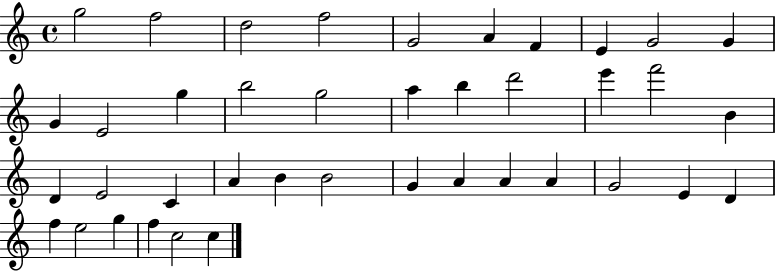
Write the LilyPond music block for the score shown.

{
  \clef treble
  \time 4/4
  \defaultTimeSignature
  \key c \major
  g''2 f''2 | d''2 f''2 | g'2 a'4 f'4 | e'4 g'2 g'4 | \break g'4 e'2 g''4 | b''2 g''2 | a''4 b''4 d'''2 | e'''4 f'''2 b'4 | \break d'4 e'2 c'4 | a'4 b'4 b'2 | g'4 a'4 a'4 a'4 | g'2 e'4 d'4 | \break f''4 e''2 g''4 | f''4 c''2 c''4 | \bar "|."
}